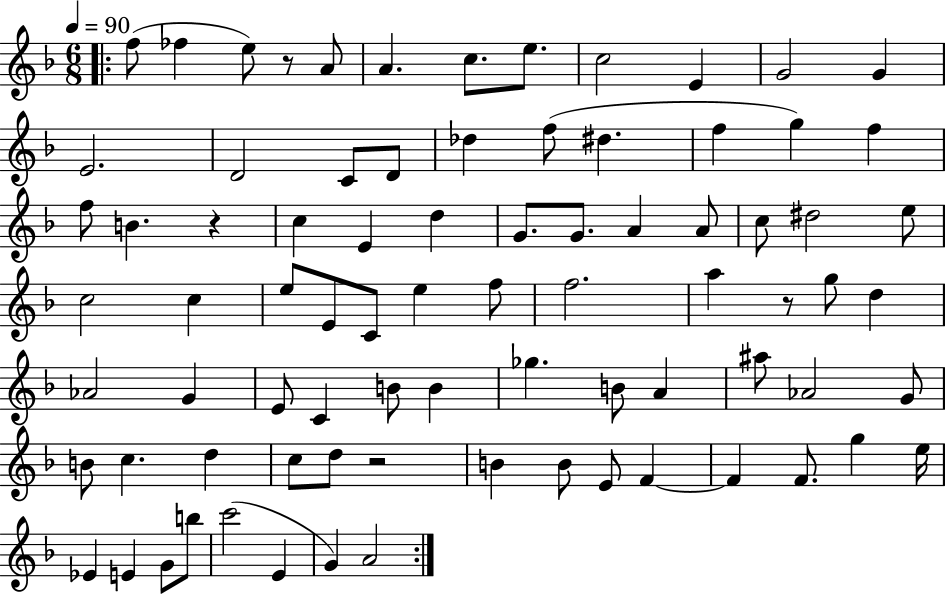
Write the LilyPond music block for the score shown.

{
  \clef treble
  \numericTimeSignature
  \time 6/8
  \key f \major
  \tempo 4 = 90
  \repeat volta 2 { \bar ".|:" f''8( fes''4 e''8) r8 a'8 | a'4. c''8. e''8. | c''2 e'4 | g'2 g'4 | \break e'2. | d'2 c'8 d'8 | des''4 f''8( dis''4. | f''4 g''4) f''4 | \break f''8 b'4. r4 | c''4 e'4 d''4 | g'8. g'8. a'4 a'8 | c''8 dis''2 e''8 | \break c''2 c''4 | e''8 e'8 c'8 e''4 f''8 | f''2. | a''4 r8 g''8 d''4 | \break aes'2 g'4 | e'8 c'4 b'8 b'4 | ges''4. b'8 a'4 | ais''8 aes'2 g'8 | \break b'8 c''4. d''4 | c''8 d''8 r2 | b'4 b'8 e'8 f'4~ | f'4 f'8. g''4 e''16 | \break ees'4 e'4 g'8 b''8 | c'''2( e'4 | g'4) a'2 | }
}